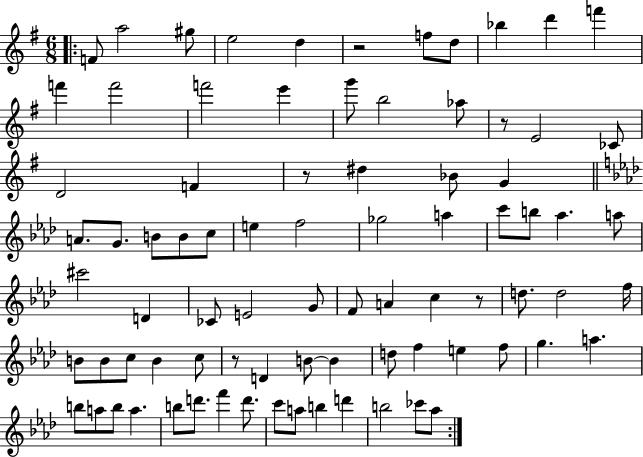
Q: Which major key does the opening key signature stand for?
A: G major